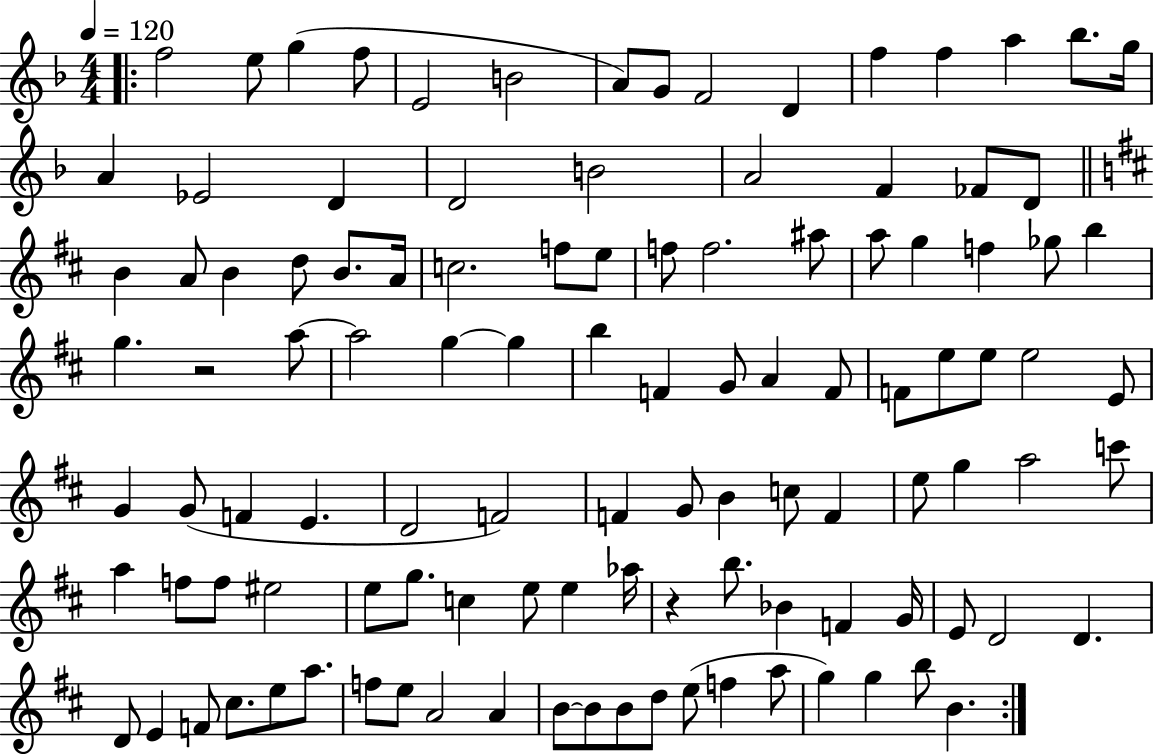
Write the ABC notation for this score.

X:1
T:
M:4/4
L:1/8
Q:1/4=120
K:F
|: f4 e (g2 f | E4 =B4 | A) G F4 D2 | f2 f2 a2 b3/2 g/2 |
A2 _E4 D2 | D4 =B4 | A4 F2 _F D ||
K:D
B2 A B2 d B3/2 A/2 | =c6 =f e | =f =f6 ^a | a g2 =f2 _g b2 |
g3 z4 a- | a4 g2- g2 | b2 =F2 G A2 =F | =F e e e4 E |
G2 (G =F2 E3 | D4 =F4) | =F2 G B2 =c =F2 | e g2 a4 =c' |
a2 =f =f ^e4 | e g3/2 =c2 e e2 _a/2 | z2 b3/2 _B2 =F2 G/2 | E D4 D3 |
D E2 =F c3/2 e a3/2 | =f e A4 A2 | B- B B d (e =f2 a | g2) g2 b B3 :|